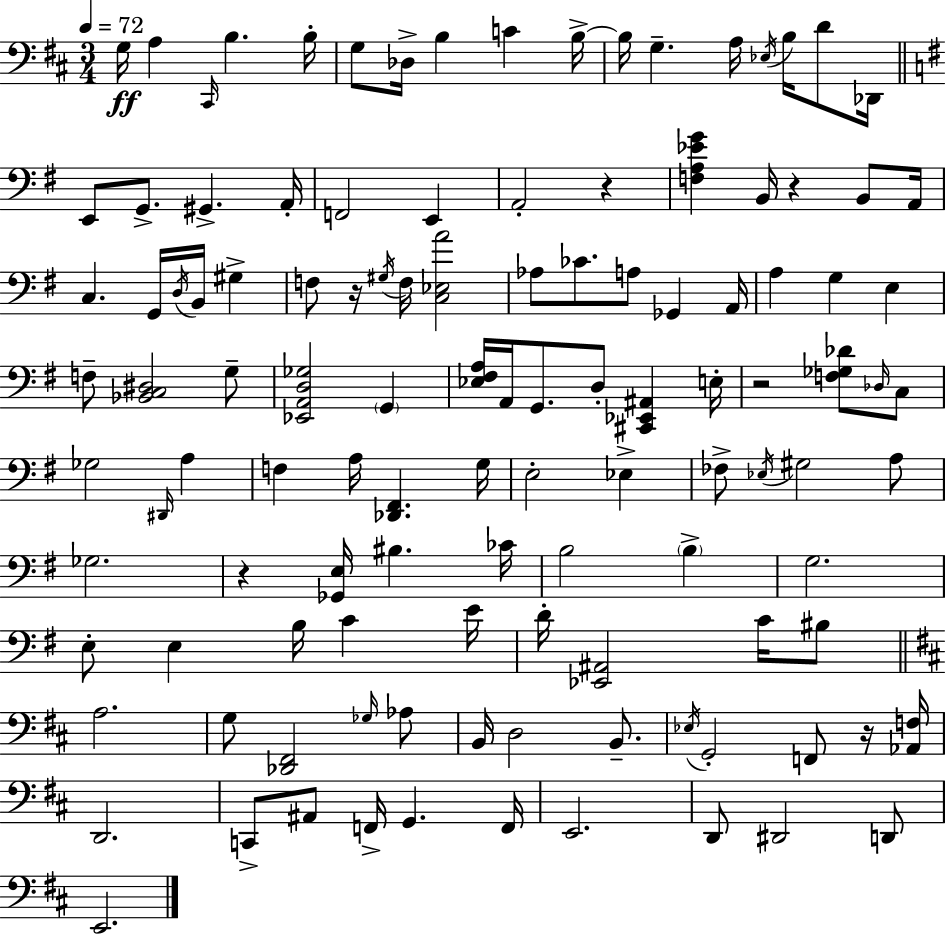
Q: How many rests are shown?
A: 6